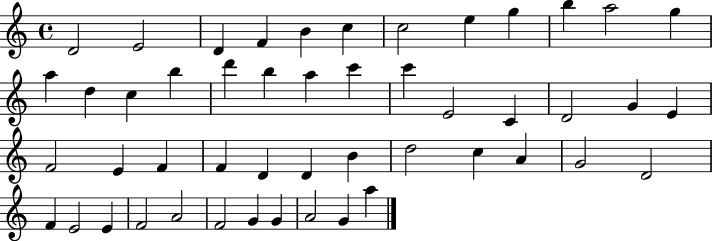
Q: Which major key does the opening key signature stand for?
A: C major